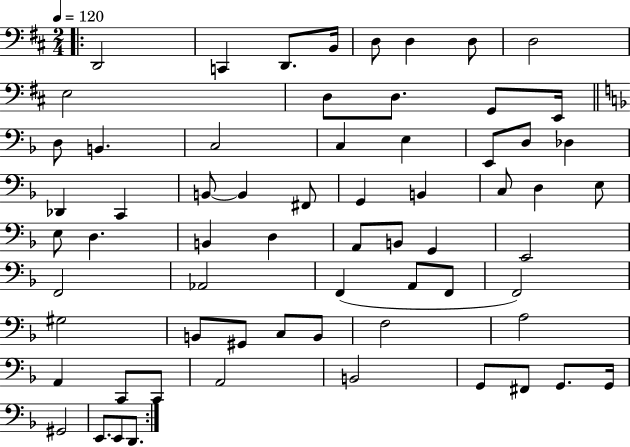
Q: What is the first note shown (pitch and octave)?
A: D2